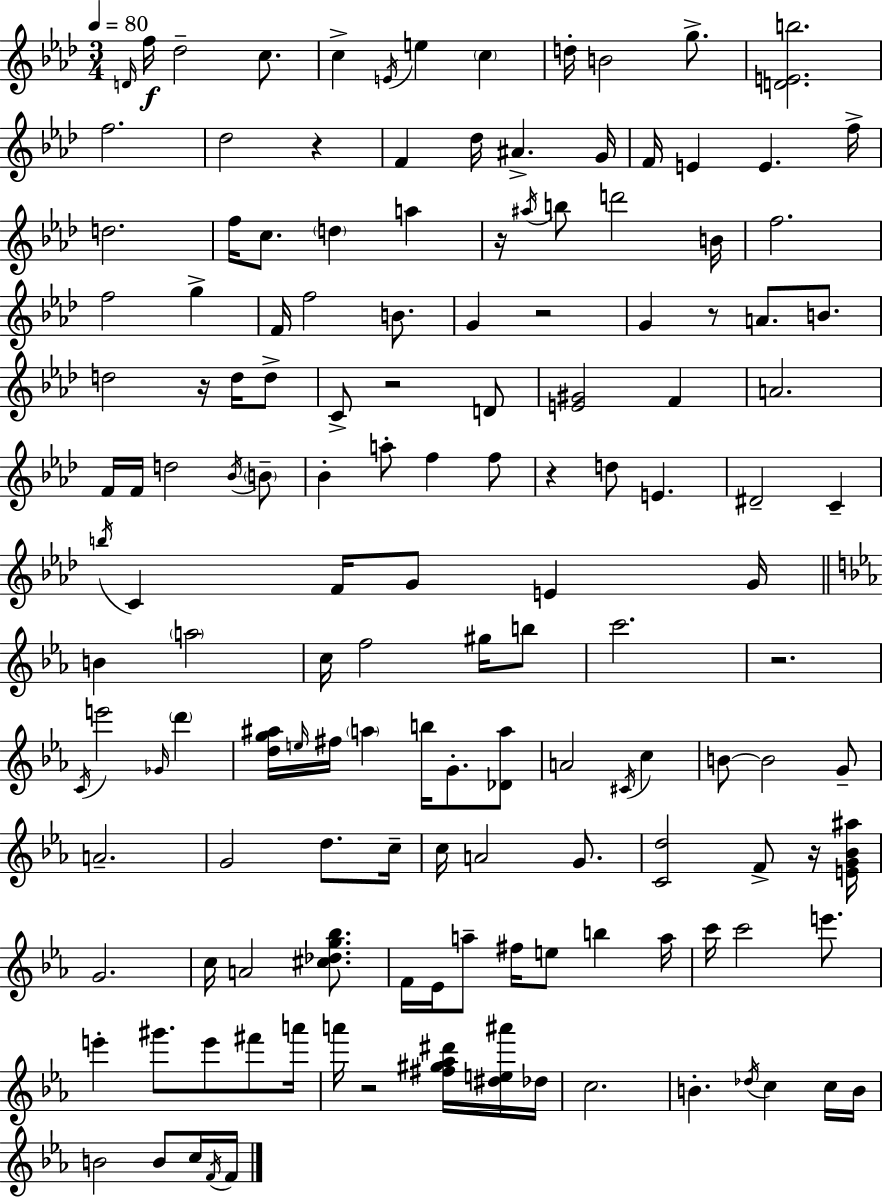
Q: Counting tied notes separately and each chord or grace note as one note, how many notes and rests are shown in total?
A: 146